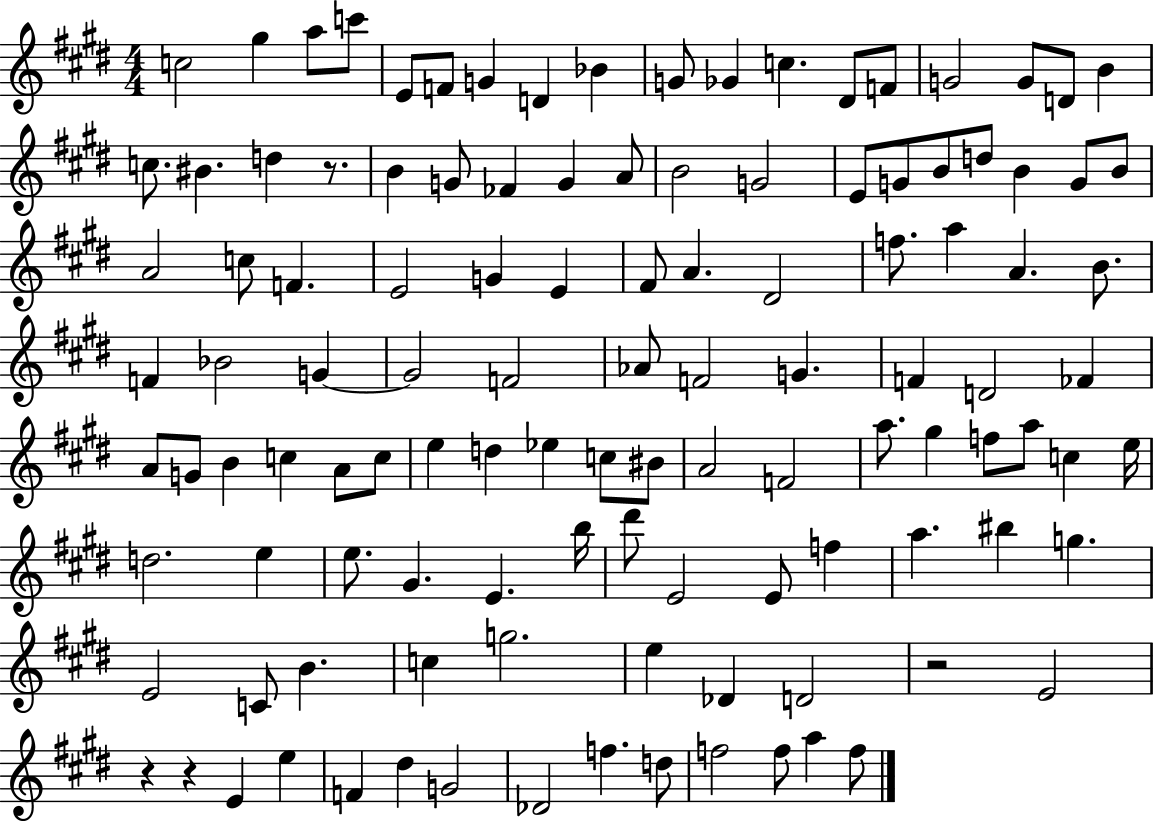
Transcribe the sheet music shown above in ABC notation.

X:1
T:
M:4/4
L:1/8
K:E
=c4 g2 a =c' | E =F =G2 =D2 _B2 | =G _G2 =c3 D =F | =G4 =G =D B2 |
=c3/2 ^B3 =d2 z3/2 | B2 =G _F2 =G2 A | B4 =G4 | E =G B =d B2 =G B |
A4 =c =F3 | E4 =G2 E2 | F A3 D4 | =f3/2 a2 A3 B3/2 |
=F2 _B4 =G2- | =G4 =F4 | _A =F4 =G3 | =F2 =D4 _F2 |
A =G B2 =c2 A =c | e2 =d2 _e2 =c ^B | A4 =F4 | a3/2 g2 =f a =c2 e/2 |
=d6 e2 | e3/2 G3 E3 b/2 | d' E4 E =f2 | a3 ^b2 =g3 |
E4 =C B3 | =c2 =g6 | e2 _D2 =D4 | z4 E4 |
z2 z2 E2 e2 | =F2 d2 =G4 | _D4 =f3 =d | =f4 =f a2 =f |]